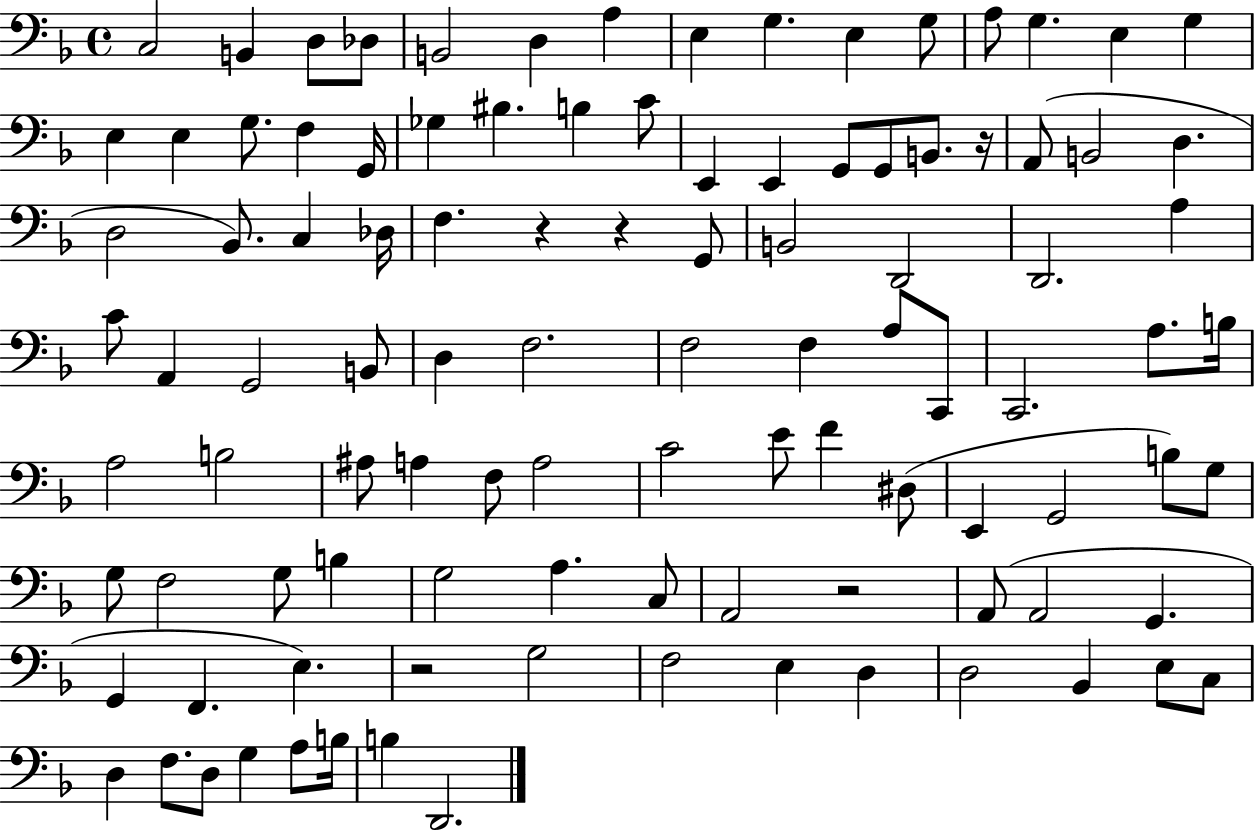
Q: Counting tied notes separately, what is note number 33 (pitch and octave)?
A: D3